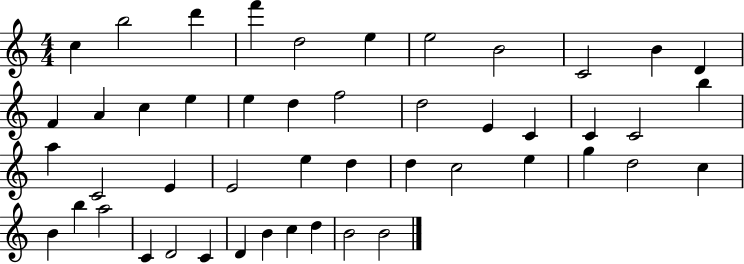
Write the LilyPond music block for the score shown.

{
  \clef treble
  \numericTimeSignature
  \time 4/4
  \key c \major
  c''4 b''2 d'''4 | f'''4 d''2 e''4 | e''2 b'2 | c'2 b'4 d'4 | \break f'4 a'4 c''4 e''4 | e''4 d''4 f''2 | d''2 e'4 c'4 | c'4 c'2 b''4 | \break a''4 c'2 e'4 | e'2 e''4 d''4 | d''4 c''2 e''4 | g''4 d''2 c''4 | \break b'4 b''4 a''2 | c'4 d'2 c'4 | d'4 b'4 c''4 d''4 | b'2 b'2 | \break \bar "|."
}